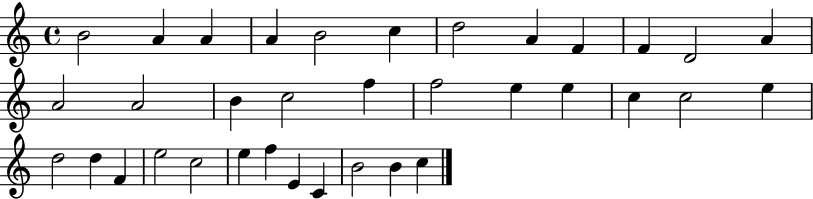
B4/h A4/q A4/q A4/q B4/h C5/q D5/h A4/q F4/q F4/q D4/h A4/q A4/h A4/h B4/q C5/h F5/q F5/h E5/q E5/q C5/q C5/h E5/q D5/h D5/q F4/q E5/h C5/h E5/q F5/q E4/q C4/q B4/h B4/q C5/q